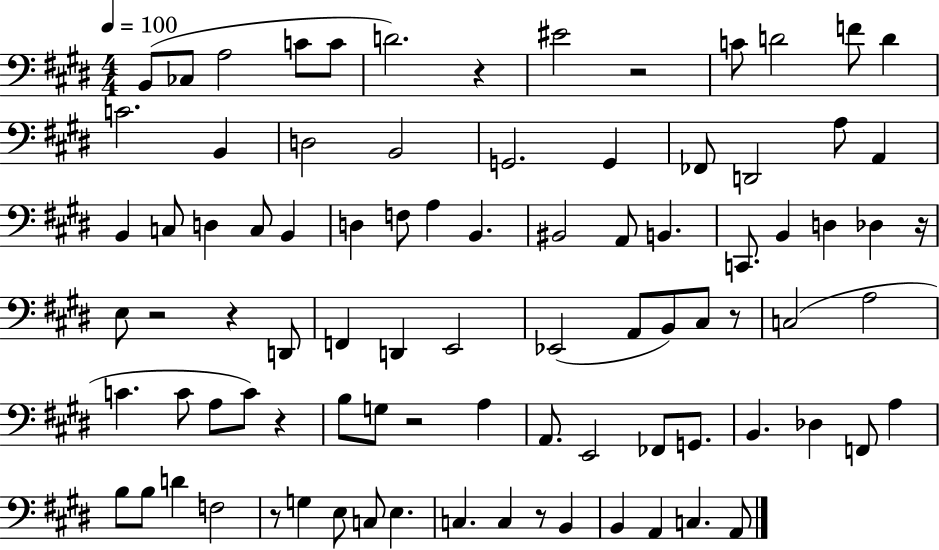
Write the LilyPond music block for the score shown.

{
  \clef bass
  \numericTimeSignature
  \time 4/4
  \key e \major
  \tempo 4 = 100
  b,8( ces8 a2 c'8 c'8 | d'2.) r4 | eis'2 r2 | c'8 d'2 f'8 d'4 | \break c'2. b,4 | d2 b,2 | g,2. g,4 | fes,8 d,2 a8 a,4 | \break b,4 c8 d4 c8 b,4 | d4 f8 a4 b,4. | bis,2 a,8 b,4. | c,8. b,4 d4 des4 r16 | \break e8 r2 r4 d,8 | f,4 d,4 e,2 | ees,2( a,8 b,8) cis8 r8 | c2( a2 | \break c'4. c'8 a8 c'8) r4 | b8 g8 r2 a4 | a,8. e,2 fes,8 g,8. | b,4. des4 f,8 a4 | \break b8 b8 d'4 f2 | r8 g4 e8 c8 e4. | c4. c4 r8 b,4 | b,4 a,4 c4. a,8 | \break \bar "|."
}